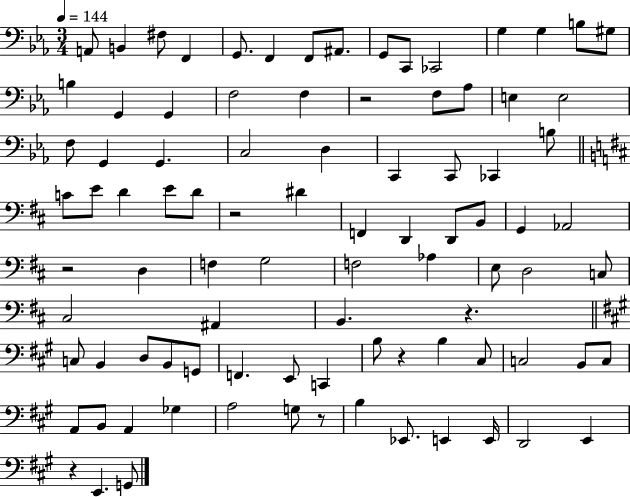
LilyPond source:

{
  \clef bass
  \numericTimeSignature
  \time 3/4
  \key ees \major
  \tempo 4 = 144
  a,8 b,4 fis8 f,4 | g,8. f,4 f,8 ais,8. | g,8 c,8 ces,2 | g4 g4 b8 gis8 | \break b4 g,4 g,4 | f2 f4 | r2 f8 aes8 | e4 e2 | \break f8 g,4 g,4. | c2 d4 | c,4 c,8 ces,4 b8 | \bar "||" \break \key d \major c'8 e'8 d'4 e'8 d'8 | r2 dis'4 | f,4 d,4 d,8 b,8 | g,4 aes,2 | \break r2 d4 | f4 g2 | f2 aes4 | e8 d2 c8 | \break cis2 ais,4 | b,4. r4. | \bar "||" \break \key a \major c8 b,4 d8 b,8 g,8 | f,4. e,8 c,4 | b8 r4 b4 cis8 | c2 b,8 c8 | \break a,8 b,8 a,4 ges4 | a2 g8 r8 | b4 ees,8. e,4 e,16 | d,2 e,4 | \break r4 e,4. g,8 | \bar "|."
}